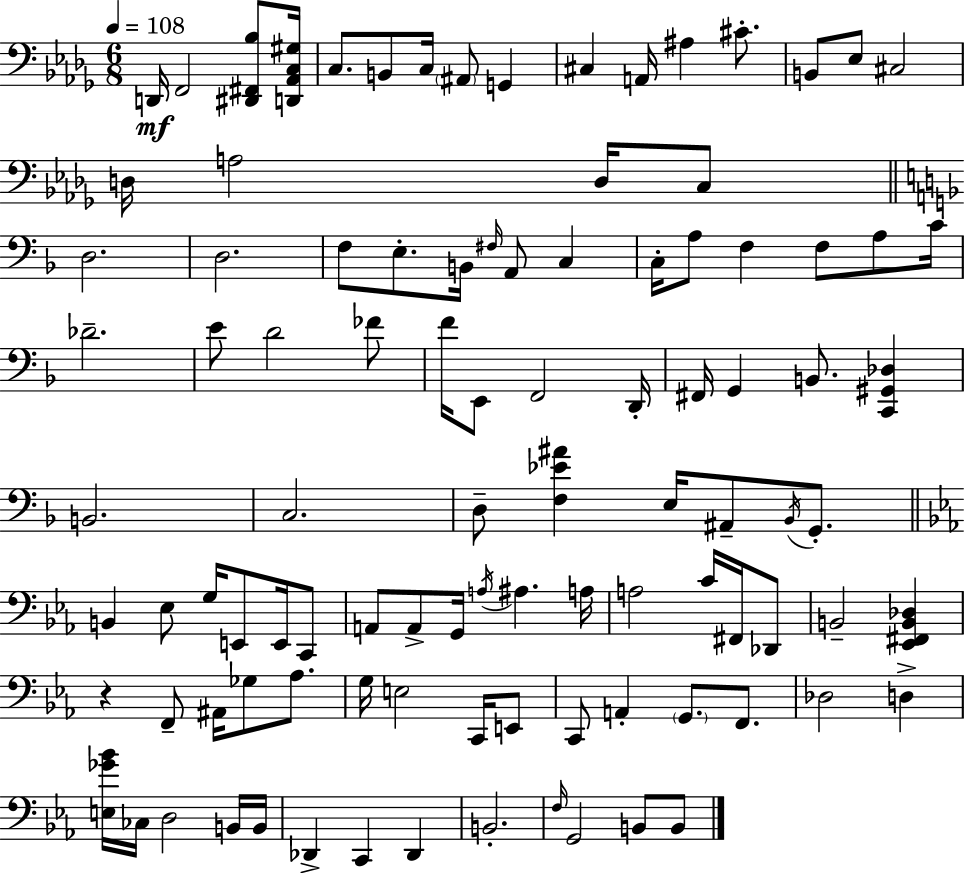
X:1
T:
M:6/8
L:1/8
Q:1/4=108
K:Bbm clef=bass
!mf!=D,,/2 F,,4 [^D,,^F,,B,] [=D,,A,,C,^G,]/2 | C,3/2 =B,, C,/2 ^A,, =G,,2 | ^C,2 =A,,/2 ^A,2 .^C3/2 | =B,, E, ^C,4 |
=D,/2 =A,4 =D,/2 C, ||
K:Dm clef=bass
D,6 | D,6 | F, .E,3/2 =B,,/2 {^F,/2} A,, C,2 | .C,/2 A, F,2 F, A, C/2 |
!tenuto!_D6 | E D4 _F | F/2 E,, F,,4 .D,,/2 | ^F,,/2 G,,2 =B,,3/2 [C,,^G,,_D,]2 |
=B,,6 | C,6 | !tenuto!D, [F,_E^A]2 =E,/2 !tenuto!^A,, {/B,,/2} .G,,3/2 ||
K:Eb clef=bass
=B,,2 E, G,/2 =E,, =E,,/2 C,, | =A,, !accent!=A,, G,,/2 {/=A,/2} ^A,3 =A,/2 | =A,4 C/2 ^F,,/2 _D,, | !tenuto!=B,,4 [E,,^F,,=B,,_D,]2 |
z2 !tenuto!F,, ^A,,/2 _G, _A,3/2 | G,/2 =E,4 C,,/2 =E,, | C,, .=A,,2 G,,3/2 F,,3/2 | _D,4 !accent!=D,2 |
[=E,_GB]/2 _C,/2 D,4 =B,,/2 =B,,/2 | !accent!_D,,2 C,,2 _D,,2 | .=B,,6 | {F,/2} G,,4 =B,, =B,, |]